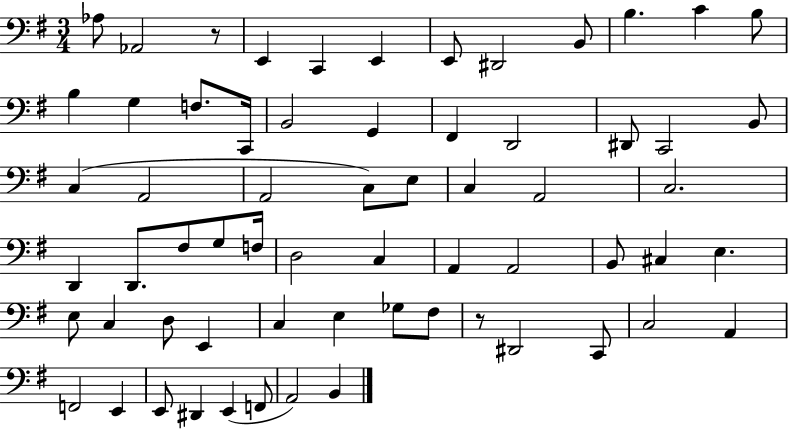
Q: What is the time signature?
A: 3/4